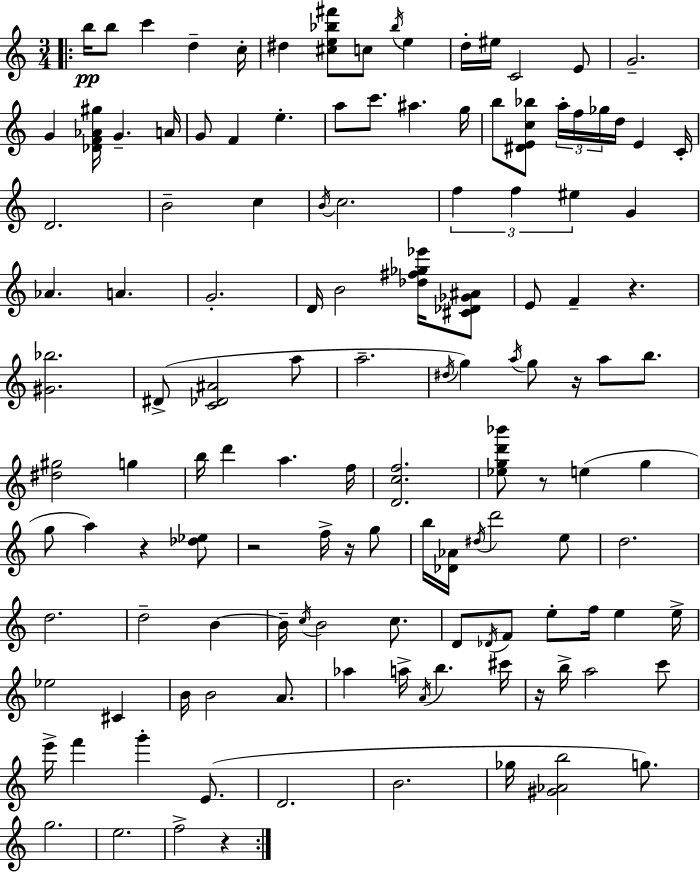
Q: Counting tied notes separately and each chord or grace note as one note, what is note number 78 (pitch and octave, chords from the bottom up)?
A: G5